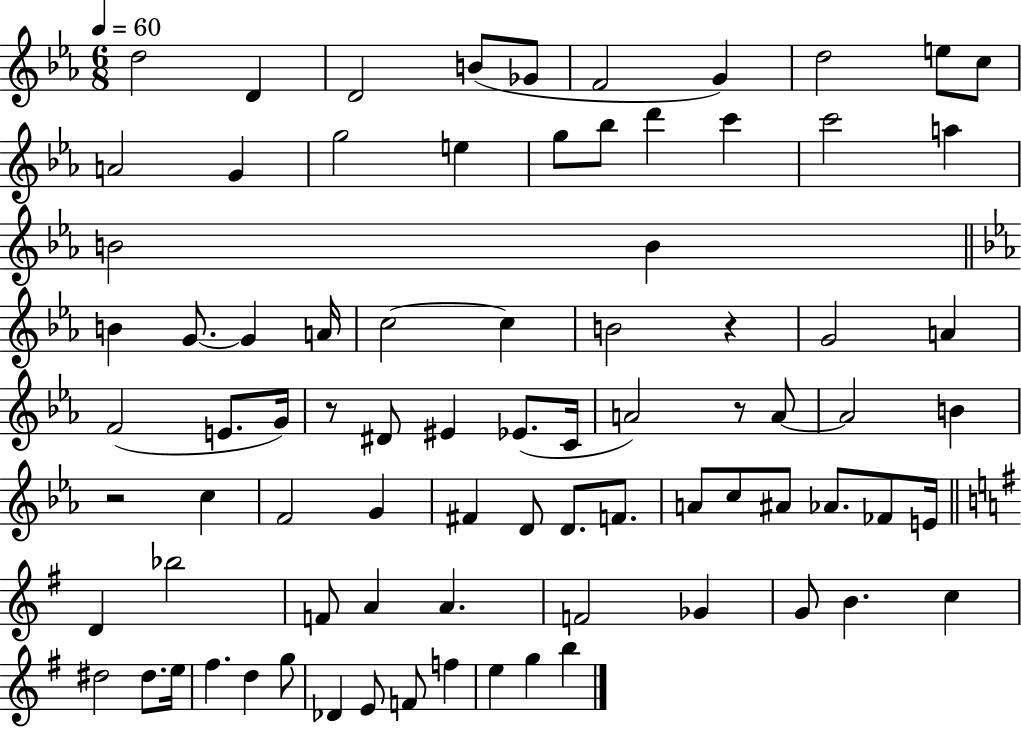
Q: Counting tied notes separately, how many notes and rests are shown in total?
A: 82